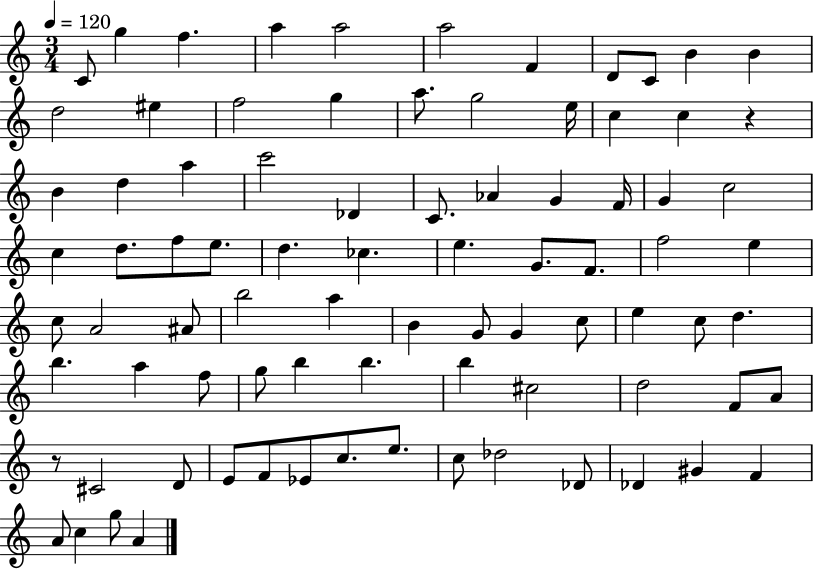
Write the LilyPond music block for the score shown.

{
  \clef treble
  \numericTimeSignature
  \time 3/4
  \key c \major
  \tempo 4 = 120
  c'8 g''4 f''4. | a''4 a''2 | a''2 f'4 | d'8 c'8 b'4 b'4 | \break d''2 eis''4 | f''2 g''4 | a''8. g''2 e''16 | c''4 c''4 r4 | \break b'4 d''4 a''4 | c'''2 des'4 | c'8. aes'4 g'4 f'16 | g'4 c''2 | \break c''4 d''8. f''8 e''8. | d''4. ces''4. | e''4. g'8. f'8. | f''2 e''4 | \break c''8 a'2 ais'8 | b''2 a''4 | b'4 g'8 g'4 c''8 | e''4 c''8 d''4. | \break b''4. a''4 f''8 | g''8 b''4 b''4. | b''4 cis''2 | d''2 f'8 a'8 | \break r8 cis'2 d'8 | e'8 f'8 ees'8 c''8. e''8. | c''8 des''2 des'8 | des'4 gis'4 f'4 | \break a'8 c''4 g''8 a'4 | \bar "|."
}